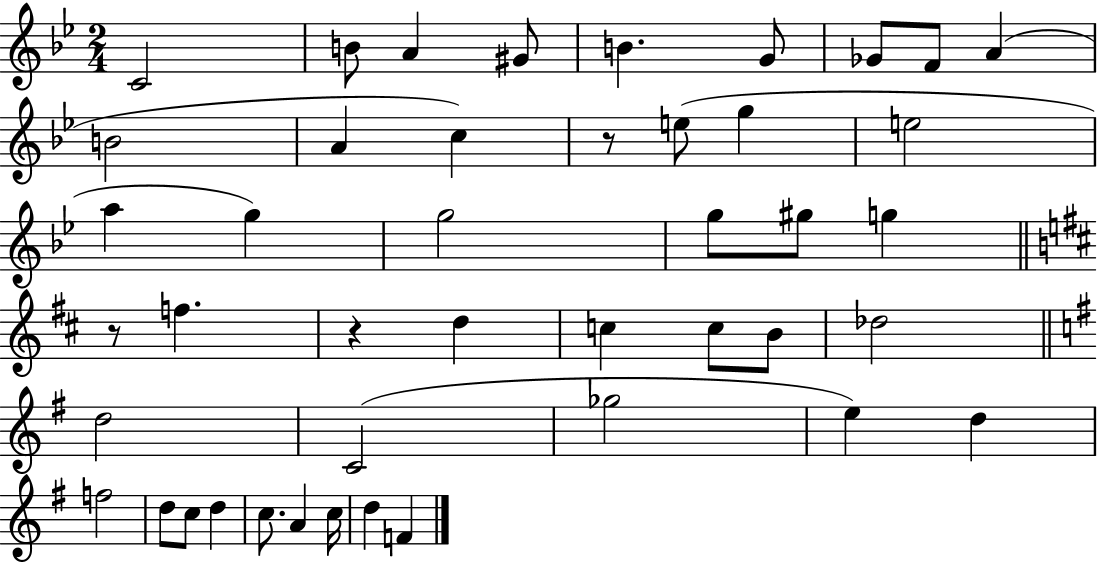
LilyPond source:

{
  \clef treble
  \numericTimeSignature
  \time 2/4
  \key bes \major
  c'2 | b'8 a'4 gis'8 | b'4. g'8 | ges'8 f'8 a'4( | \break b'2 | a'4 c''4) | r8 e''8( g''4 | e''2 | \break a''4 g''4) | g''2 | g''8 gis''8 g''4 | \bar "||" \break \key d \major r8 f''4. | r4 d''4 | c''4 c''8 b'8 | des''2 | \break \bar "||" \break \key e \minor d''2 | c'2( | ges''2 | e''4) d''4 | \break f''2 | d''8 c''8 d''4 | c''8. a'4 c''16 | d''4 f'4 | \break \bar "|."
}